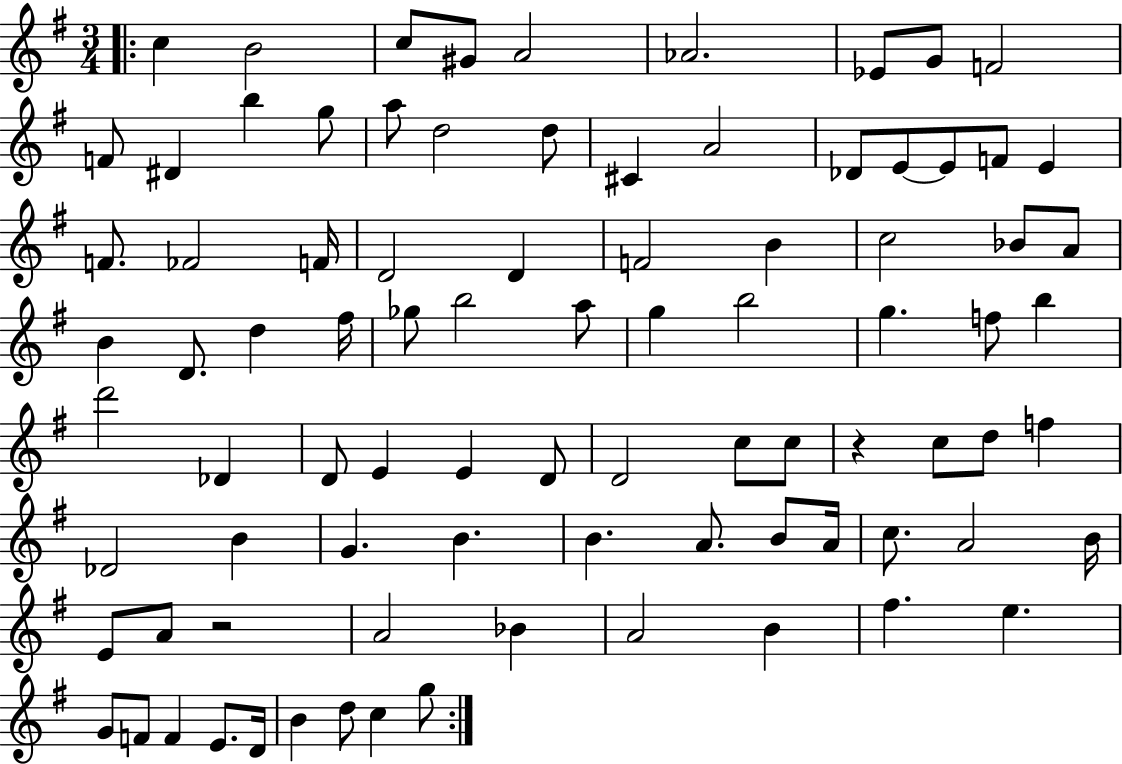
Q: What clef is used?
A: treble